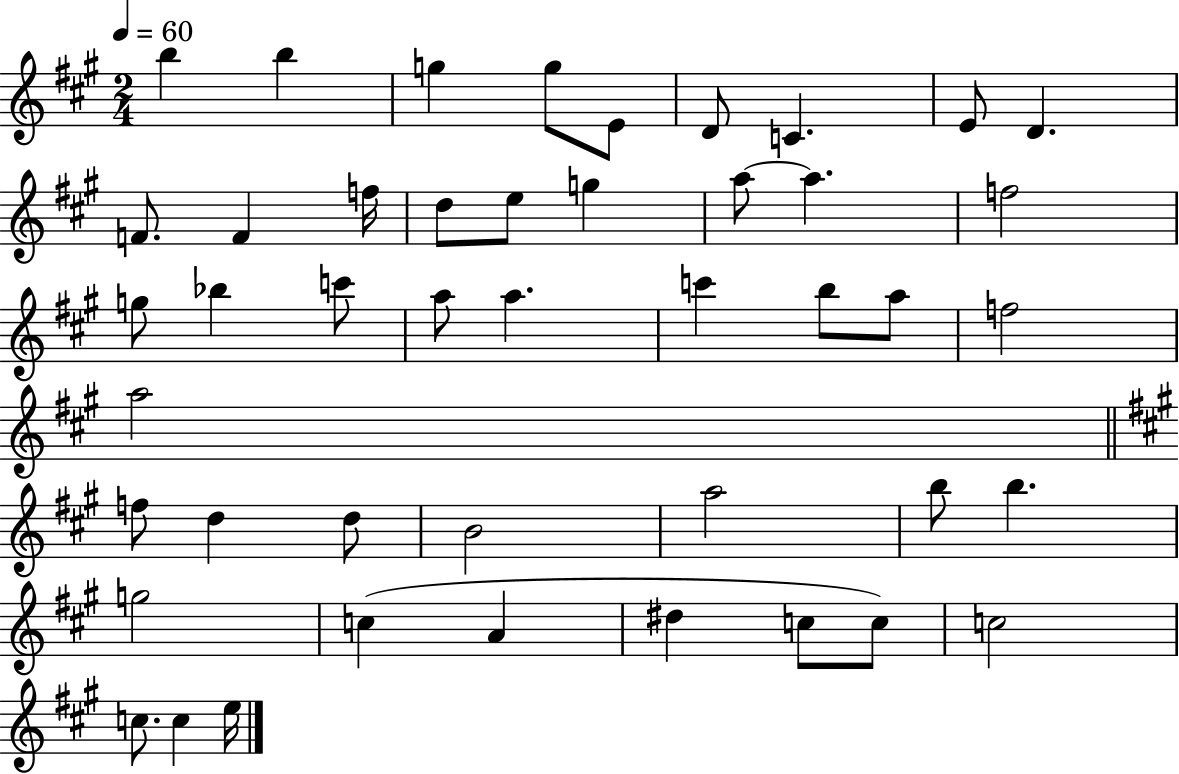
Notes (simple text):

B5/q B5/q G5/q G5/e E4/e D4/e C4/q. E4/e D4/q. F4/e. F4/q F5/s D5/e E5/e G5/q A5/e A5/q. F5/h G5/e Bb5/q C6/e A5/e A5/q. C6/q B5/e A5/e F5/h A5/h F5/e D5/q D5/e B4/h A5/h B5/e B5/q. G5/h C5/q A4/q D#5/q C5/e C5/e C5/h C5/e. C5/q E5/s